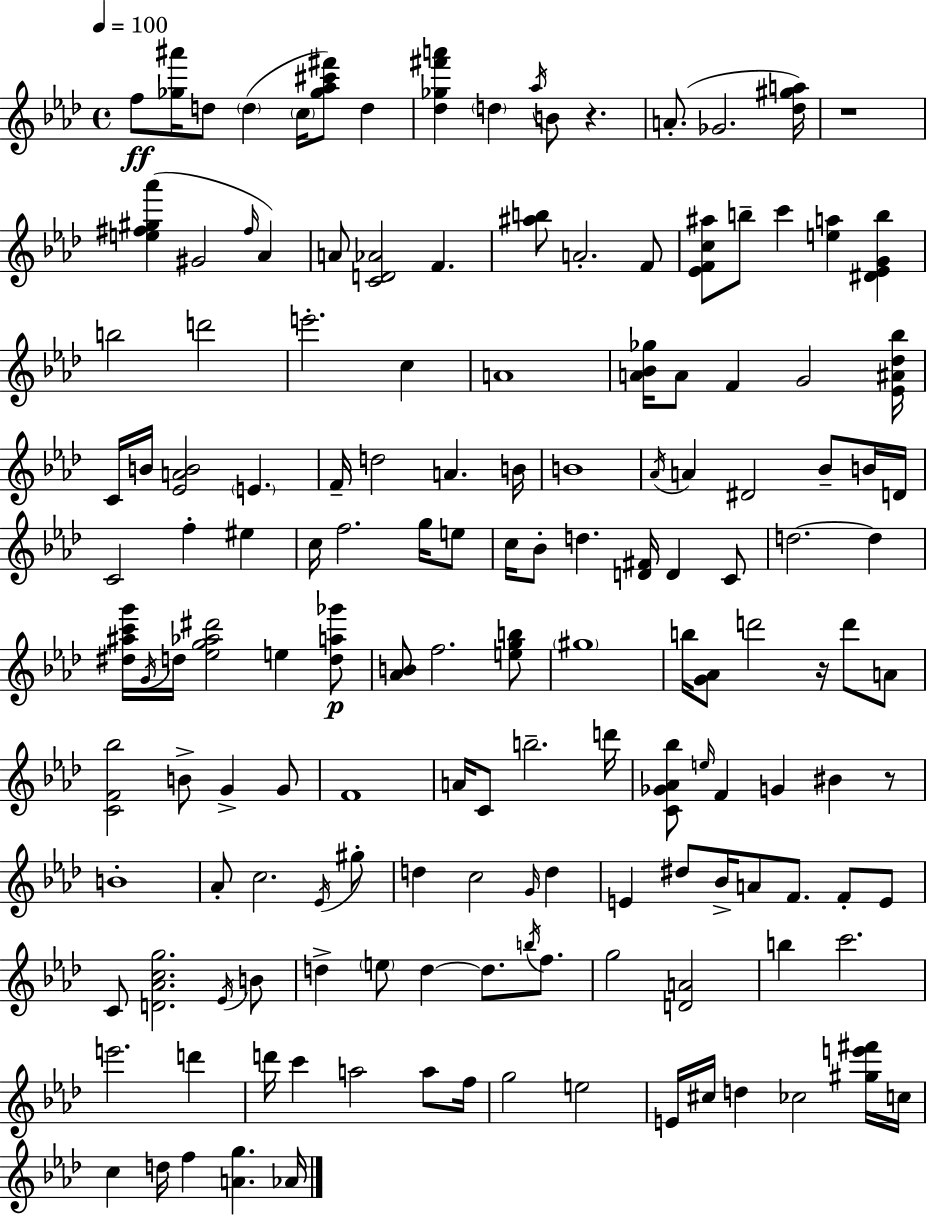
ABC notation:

X:1
T:
M:C
L:1/8
Q:1/4=100
K:Fm
!ff!f [_g^a']/2 =d (=d2 c/2 [_g_a^c'^f']) =d2 | [d_g^f'=a']2 =d2 {/_a/2} =B z3 | (.=A3/2 _G6 [d^g=a]/2) | z8 |
([=e^f^ga']2 ^G4 {^f/2} A2) | =A [C=D_A]4 F3 | [^a=b] .=A6 F | [EFc^a] !tenuto!=b c'2 [=e=a]2 [^D_EG=b]2 |
=b4 =d'4 | .=e'6 c2 | =A8 | [=AB_g]/2 =A F2 =G4 [E^Adb]/2 |
C/2 =B/2 [E=A=B]4 =E3 | !tenuto!F/2 =d4 =A3 =B/2 | =B8 | {/A/2} =A2 ^D4 !tenuto!B =B/2 =D/2 |
C4 .f2 ^e2 | c/2 f6 g/2 =e | c/2 .B =d3 [=D^F]/2 =D2 C | =d6- =d2 |
[^d^ac'g']/2 {/G/2} =d/2 [eg_a^d']4 =e2 !p![=d=a_g'] | [A=B] f6 [=eg=b] | ^g8 | =b/2 [GA] =d'4 z/2 =d' =A |
[CFb]4 !accent!=B !accent!G2 G | F8 | =A/2 C !tenuto!=b6 =d'/2 | [C_GAb] {=e/2} F2 =G2 ^B2 z |
.=B8 | .A c6 {/E/2} .^g | =d2 c4 {G/2} =d2 | =E2 ^d !accent!B/2 =A F3/2 .F =E |
C [=DAcg]6 {/E/2} =B | !accent!=d2 =e =d2- =d3/2 {/=b/2} f3/2 | g4 [=D=A]4 | =b2 c'6 |
=e'6 =d'2 | =d'/2 c'2 =a4 =a f/2 | g4 =e4 | =E/2 ^c/2 =d2 _c4 [^g=e'^f']/2 =c/2 |
c2 =d/2 f2 [=Ag]3 _A/2 |]